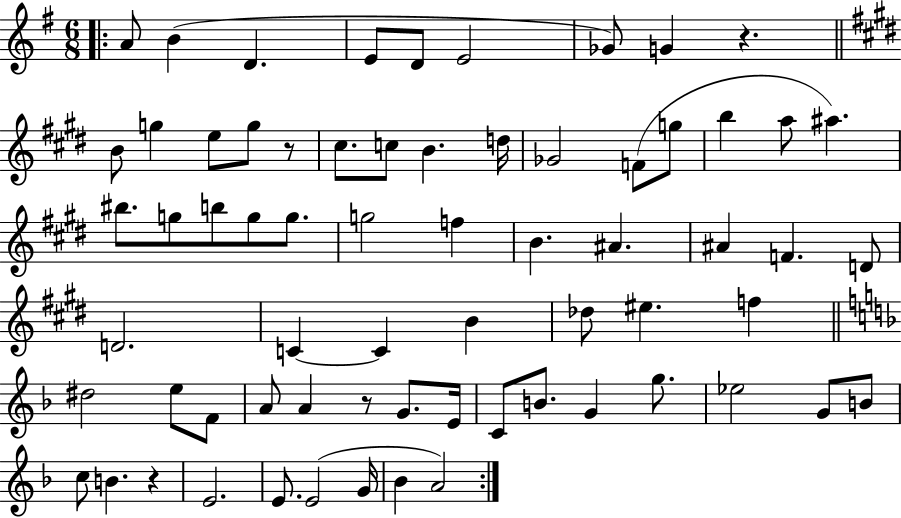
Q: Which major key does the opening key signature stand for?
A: G major